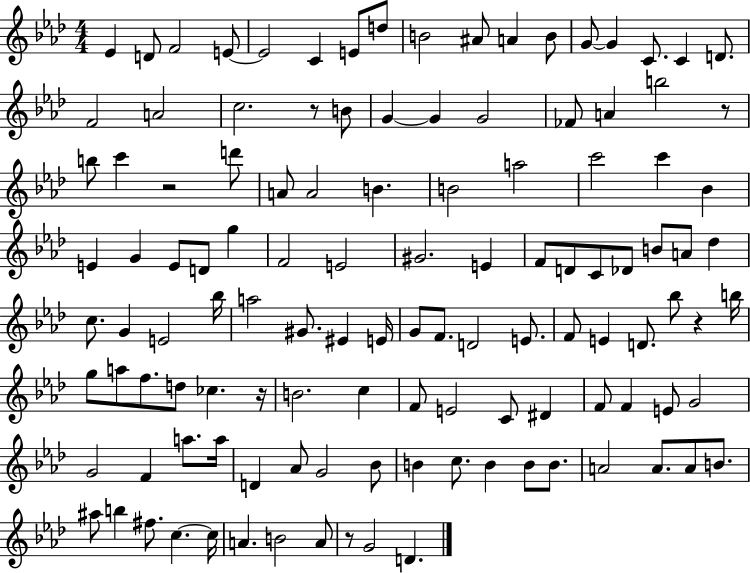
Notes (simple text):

Eb4/q D4/e F4/h E4/e E4/h C4/q E4/e D5/e B4/h A#4/e A4/q B4/e G4/e G4/q C4/e. C4/q D4/e. F4/h A4/h C5/h. R/e B4/e G4/q G4/q G4/h Fb4/e A4/q B5/h R/e B5/e C6/q R/h D6/e A4/e A4/h B4/q. B4/h A5/h C6/h C6/q Bb4/q E4/q G4/q E4/e D4/e G5/q F4/h E4/h G#4/h. E4/q F4/e D4/e C4/e Db4/e B4/e A4/e Db5/q C5/e. G4/q E4/h Bb5/s A5/h G#4/e. E#4/q E4/s G4/e F4/e. D4/h E4/e. F4/e E4/q D4/e. Bb5/e R/q B5/s G5/e A5/e F5/e. D5/e Cb5/q. R/s B4/h. C5/q F4/e E4/h C4/e D#4/q F4/e F4/q E4/e G4/h G4/h F4/q A5/e. A5/s D4/q Ab4/e G4/h Bb4/e B4/q C5/e. B4/q B4/e B4/e. A4/h A4/e. A4/e B4/e. A#5/e B5/q F#5/e. C5/q. C5/s A4/q. B4/h A4/e R/e G4/h D4/q.